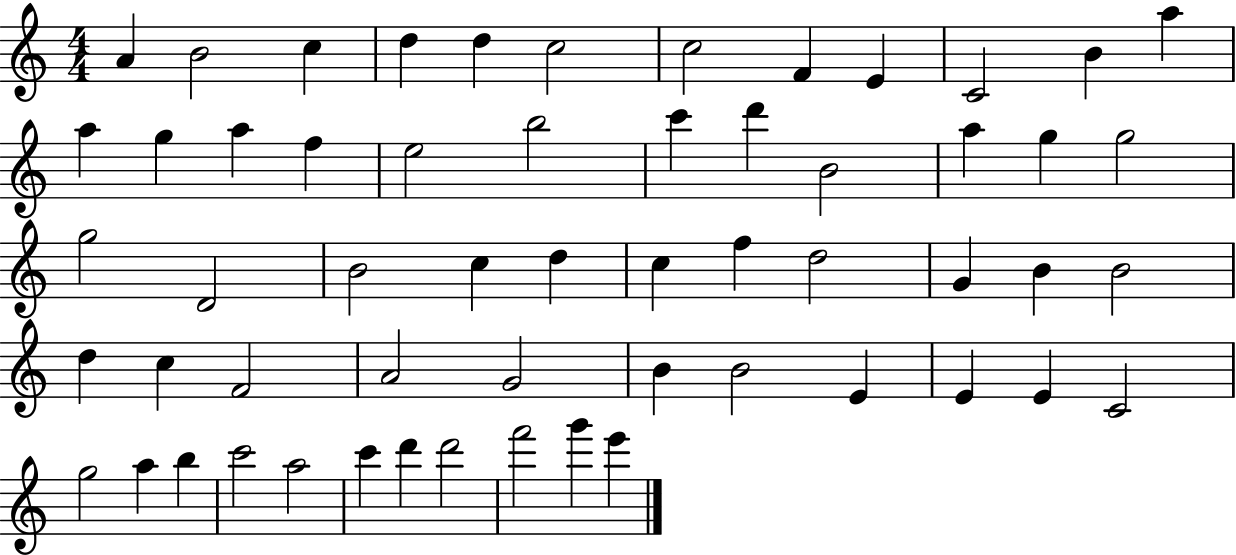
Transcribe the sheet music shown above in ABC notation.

X:1
T:
M:4/4
L:1/8
K:C
A2 B4 c2 | d2 d2 c4 | c4 F2 E2 | C4 B2 a2 |
a2 g2 a2 f2 | e4 b4 | c'2 d'2 B4 | a2 g2 g4 |
g4 D4 | B4 c2 d2 | c2 f2 d4 | G2 B2 B4 |
d2 c2 F4 | A4 G4 | B2 B4 E2 | E2 E2 C4 |
g4 a2 b2 | c'4 a4 | c'2 d'2 d'4 | f'4 g'2 e'2 |]